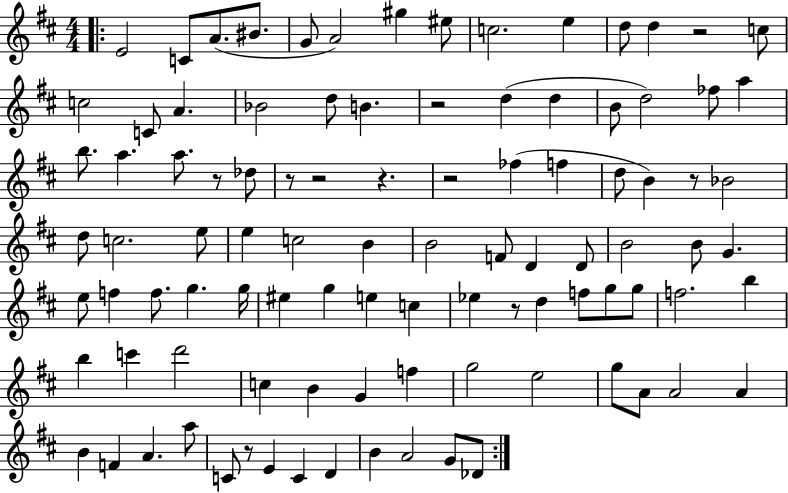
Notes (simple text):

E4/h C4/e A4/e. B#4/e. G4/e A4/h G#5/q E#5/e C5/h. E5/q D5/e D5/q R/h C5/e C5/h C4/e A4/q. Bb4/h D5/e B4/q. R/h D5/q D5/q B4/e D5/h Fb5/e A5/q B5/e. A5/q. A5/e. R/e Db5/e R/e R/h R/q. R/h Fb5/q F5/q D5/e B4/q R/e Bb4/h D5/e C5/h. E5/e E5/q C5/h B4/q B4/h F4/e D4/q D4/e B4/h B4/e G4/q. E5/e F5/q F5/e. G5/q. G5/s E#5/q G5/q E5/q C5/q Eb5/q R/e D5/q F5/e G5/e G5/e F5/h. B5/q B5/q C6/q D6/h C5/q B4/q G4/q F5/q G5/h E5/h G5/e A4/e A4/h A4/q B4/q F4/q A4/q. A5/e C4/e R/e E4/q C4/q D4/q B4/q A4/h G4/e Db4/e